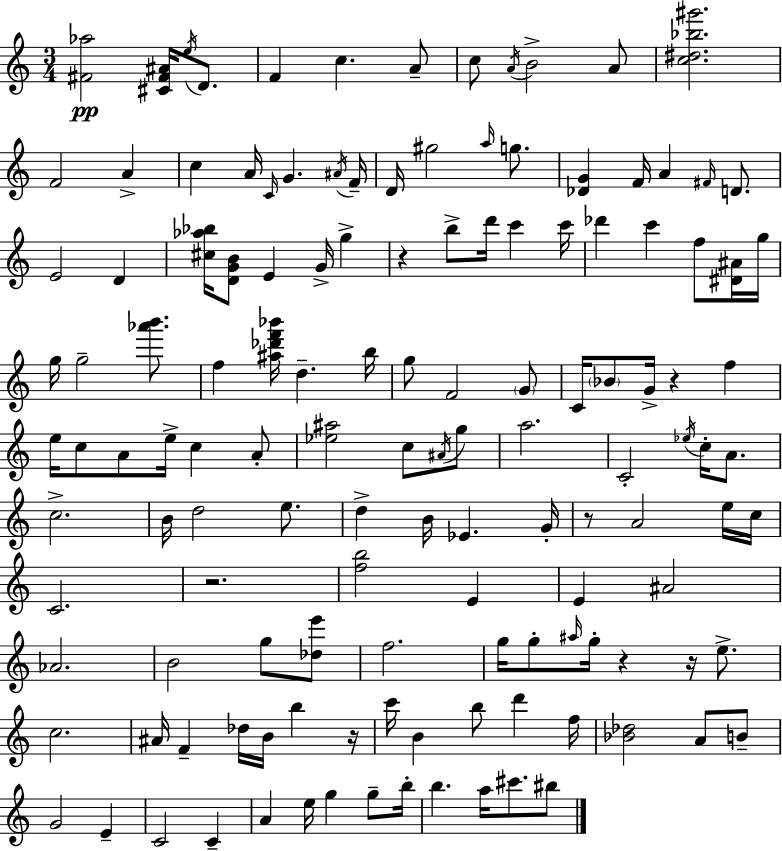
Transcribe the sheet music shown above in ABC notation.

X:1
T:
M:3/4
L:1/8
K:Am
!pp![^F_a]4 [^C^F^A]/2 {/e/2} D3/2 | F2 c3 !tenuto!A | c {/A/2} !accent!B4 A | [c^d_b^g']6 |
F4 !accent!A2 | c2 A/2 {C/2} G3 {/^A/2} !tenuto!F/2 | D/2 ^g4 {a/2} =g3/2 | [_DG]2 F/2 A2 {^F/2} =D3/2 |
E4 D2 | [^c_a_b]/2 [DG=B] E2 !accent!G/2 !accent!g2 | z2 !accent!b d'/2 c'2 c'/2 | _d'2 c'2 f [^D^A]/2 g/2 |
g/2 !tenuto!g4 [_a'b']3/2 | f2 [^a_d'f'_b']/2 !tenuto!=d3 =b/2 | g F4 G | C/2 _B !accent!G/2 z2 f2 |
e/2 c A !accent!e/2 c2 .A | [_e^a]4 c {/^A/2} g | a6 | .C4 {/_e/2} .c/2 A3/2 |
!accent!c6 | B/2 d4 e3/2 | !accent!d2 B/2 _E3 .G/2 | z A4 e/2 c/2 |
C6 | z6 | [fb]4 E2 | E2 ^A4 |
_A6 | B4 g [_de'] | f6 | g/2 .g {^a/2} .g/2 z2 z/2 !accent!e3/2 |
c6 | ^A/2 !tenuto!F2 _d/2 B/2 b2 z/2 | c'/2 B2 b d'2 f/2 | [_B_d]4 A !tenuto!=B |
G4 !tenuto!E2 | C4 !tenuto!C2 | A2 e/2 g2 !tenuto!g .b/2 | b3 a/2 ^c'3/2 ^b |]